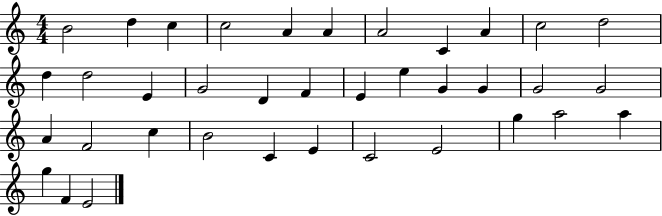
B4/h D5/q C5/q C5/h A4/q A4/q A4/h C4/q A4/q C5/h D5/h D5/q D5/h E4/q G4/h D4/q F4/q E4/q E5/q G4/q G4/q G4/h G4/h A4/q F4/h C5/q B4/h C4/q E4/q C4/h E4/h G5/q A5/h A5/q G5/q F4/q E4/h